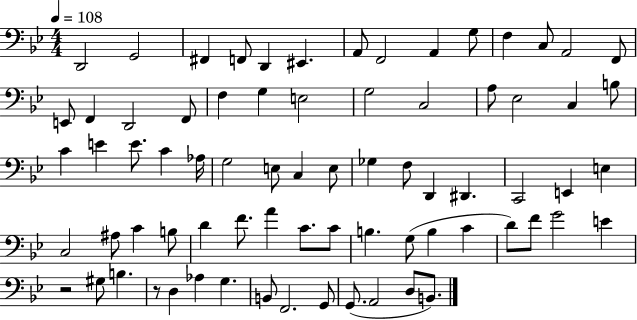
D2/h G2/h F#2/q F2/e D2/q E#2/q. A2/e F2/h A2/q G3/e F3/q C3/e A2/h F2/e E2/e F2/q D2/h F2/e F3/q G3/q E3/h G3/h C3/h A3/e Eb3/h C3/q B3/e C4/q E4/q E4/e. C4/q Ab3/s G3/h E3/e C3/q E3/e Gb3/q F3/e D2/q D#2/q. C2/h E2/q E3/q C3/h A#3/e C4/q B3/e D4/q F4/e. A4/q C4/e. C4/e B3/q. G3/e B3/q C4/q D4/e F4/e G4/h E4/q R/h G#3/e B3/q. R/e D3/q Ab3/q G3/q. B2/e F2/h. G2/e G2/e. A2/h D3/e B2/e.